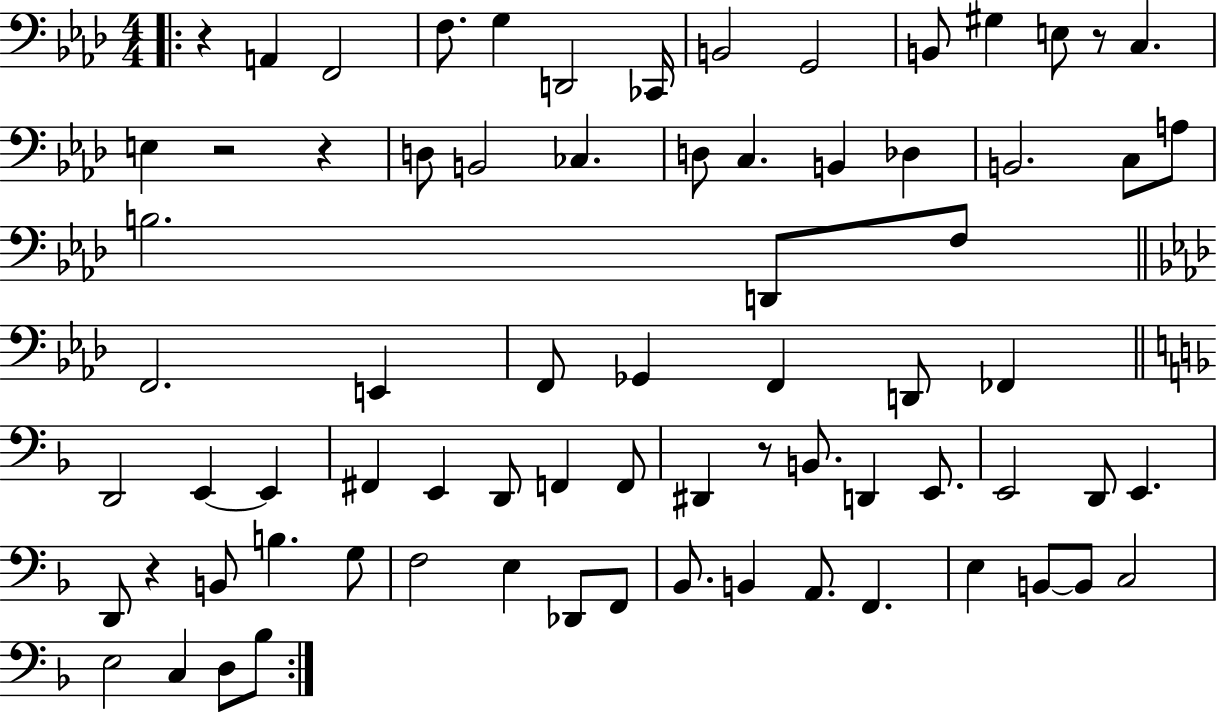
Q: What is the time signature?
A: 4/4